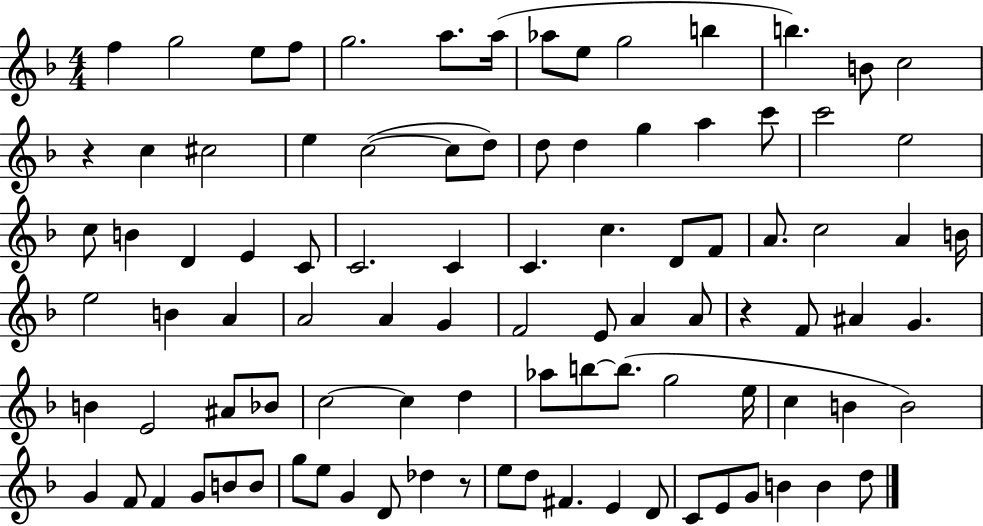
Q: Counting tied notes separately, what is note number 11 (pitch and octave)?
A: B5